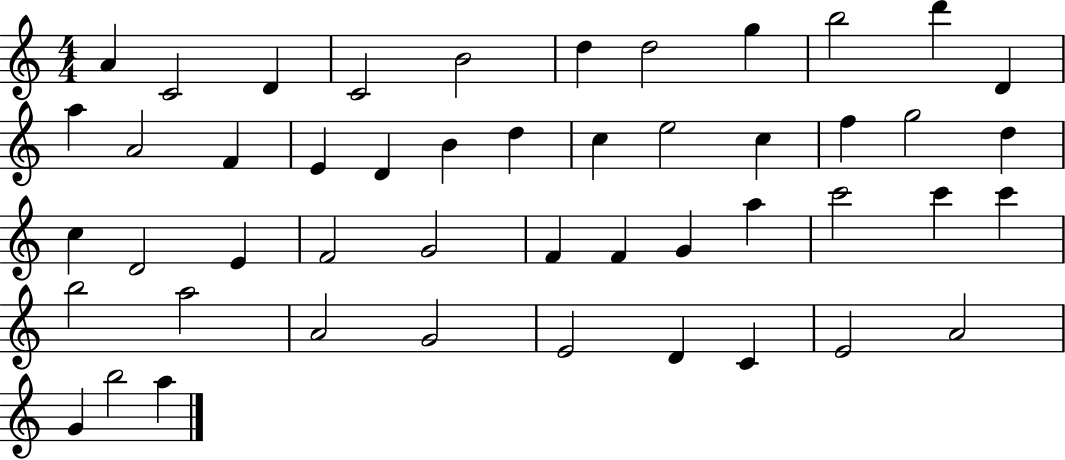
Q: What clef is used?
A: treble